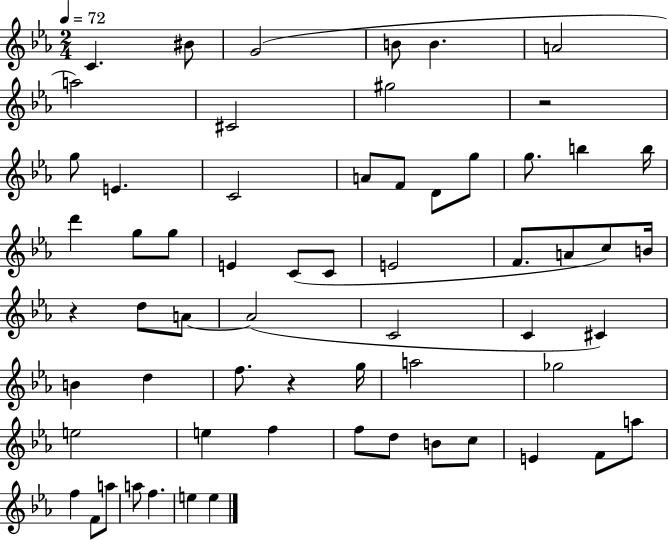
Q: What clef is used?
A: treble